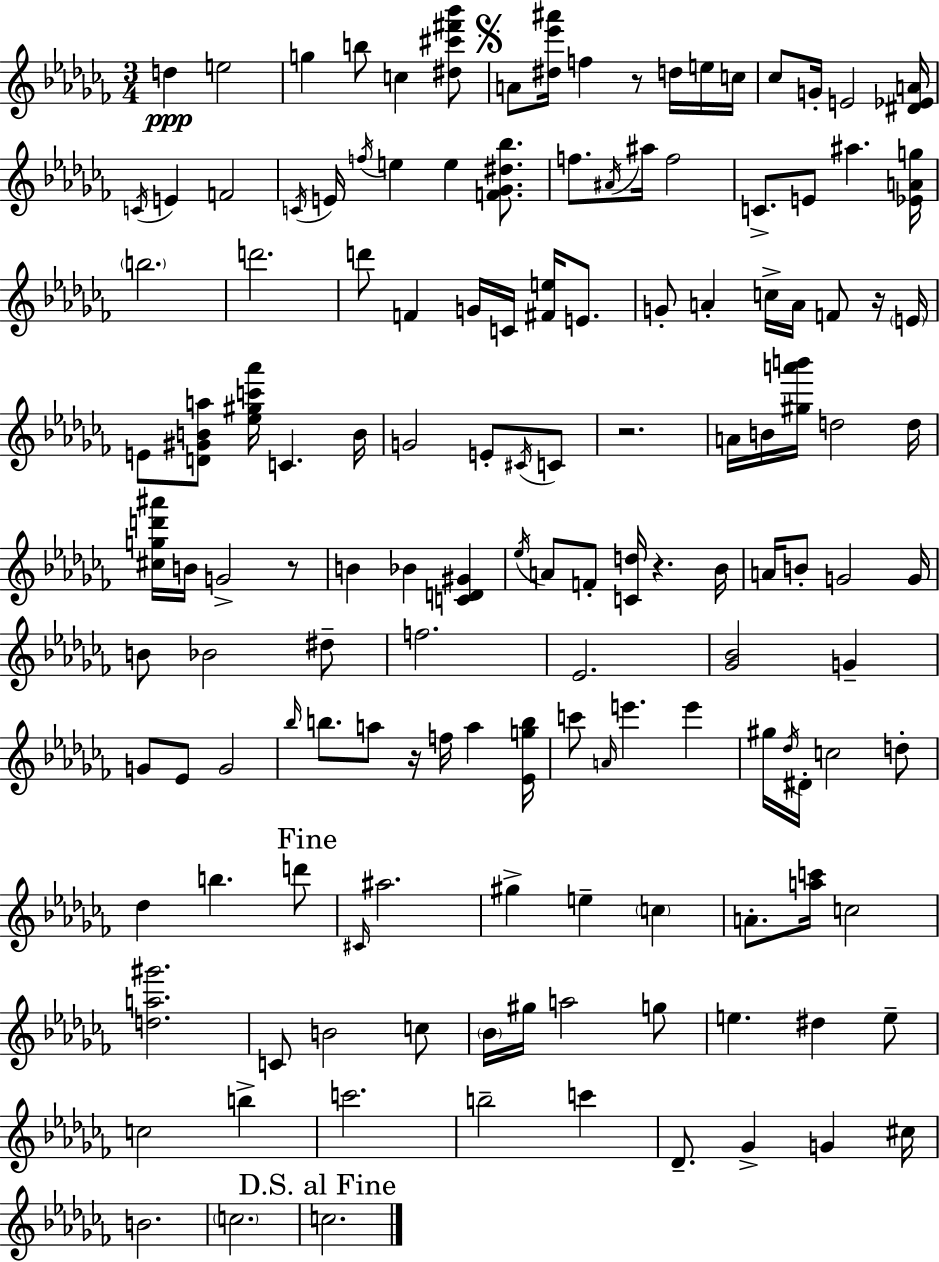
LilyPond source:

{
  \clef treble
  \numericTimeSignature
  \time 3/4
  \key aes \minor
  d''4\ppp e''2 | g''4 b''8 c''4 <dis'' cis''' fis''' bes'''>8 | \mark \markup { \musicglyph "scripts.segno" } a'8 <dis'' ees''' ais'''>16 f''4 r8 d''16 e''16 c''16 | ces''8 g'16-. e'2 <dis' ees' a'>16 | \break \acciaccatura { c'16 } e'4 f'2 | \acciaccatura { c'16 } e'16 \acciaccatura { f''16 } e''4 e''4 <f' ges' dis'' bes''>8. | f''8. \acciaccatura { ais'16 } ais''16 f''2 | c'8.-> e'8 ais''4. <ees' a' g''>16 | \break \parenthesize b''2. | d'''2. | d'''8 f'4 g'16 c'16 <fis' e''>16 e'8. | g'8-. a'4-. c''16-> a'16 f'8 r16 \parenthesize e'16 | \break e'8 <d' gis' b' a''>8 <ees'' gis'' c''' aes'''>16 c'4. b'16 | g'2 e'8-. \acciaccatura { cis'16 } c'8 | r2. | a'16 b'16 <gis'' a''' b'''>16 d''2 d''16 | \break <cis'' g'' d''' ais'''>16 b'16 g'2-> r8 | b'4 bes'4 <c' d' gis'>4 | \acciaccatura { ees''16 } a'8 f'8-. <c' d''>16 r4. bes'16 | a'16 b'8-. g'2 g'16 | \break b'8 bes'2 dis''8-- | f''2. | ees'2. | <ges' bes'>2 g'4-- | \break g'8 ees'8 g'2 | \grace { bes''16 } b''8. a''8 r16 f''16 a''4 <ees' g'' b''>16 | c'''8 \grace { a'16 } e'''4. e'''4 | gis''16 \acciaccatura { des''16 } dis'16-. c''2 d''8-. | \break des''4 b''4. d'''8 | \once \override Score.RehearsalMark.break-visibility = #begin-of-line-invisible \once \override Score.RehearsalMark.self-alignment-X = #RIGHT \mark "Fine" \grace { cis'16 } ais''2. | gis''4-> e''4-- \parenthesize c''4 | a'8.-. <a'' c'''>16 c''2 | \break <d'' a'' gis'''>2. | c'8 b'2 c''8 | \parenthesize bes'16 gis''16 a''2 g''8 | e''4. dis''4 e''8-- | \break c''2 b''4-> | c'''2. | b''2-- c'''4 | des'8.-- ges'4-> g'4 cis''16 | \break b'2. | \parenthesize c''2. | c''2. | \once \override Score.RehearsalMark.break-visibility = #begin-of-line-invisible \once \override Score.RehearsalMark.self-alignment-X = #RIGHT \mark "D.S. al Fine" \bar "|."
}